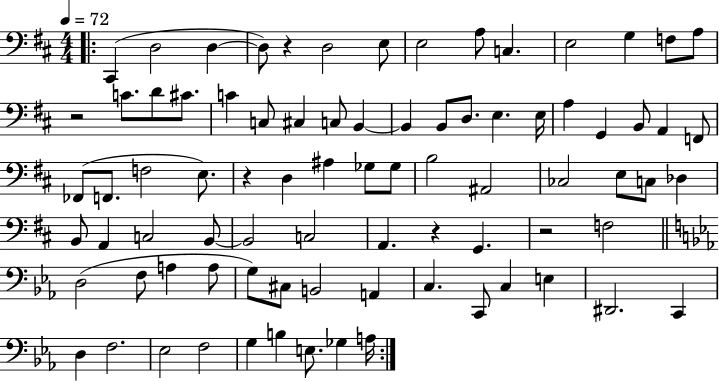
C#2/q D3/h D3/q D3/e R/q D3/h E3/e E3/h A3/e C3/q. E3/h G3/q F3/e A3/e R/h C4/e. D4/e C#4/e. C4/q C3/e C#3/q C3/e B2/q B2/q B2/e D3/e. E3/q. E3/s A3/q G2/q B2/e A2/q F2/e Fb2/e F2/e. F3/h E3/e. R/q D3/q A#3/q Gb3/e Gb3/e B3/h A#2/h Cb3/h E3/e C3/e Db3/q B2/e A2/q C3/h B2/e B2/h C3/h A2/q. R/q G2/q. R/h F3/h D3/h F3/e A3/q A3/e G3/e C#3/e B2/h A2/q C3/q. C2/e C3/q E3/q D#2/h. C2/q D3/q F3/h. Eb3/h F3/h G3/q B3/q E3/e. Gb3/q A3/s